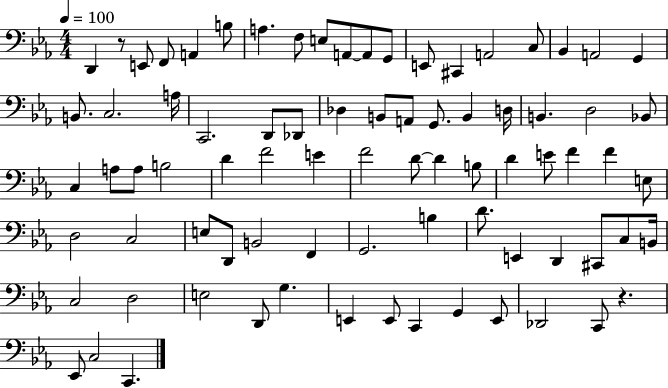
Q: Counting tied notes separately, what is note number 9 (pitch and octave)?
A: A2